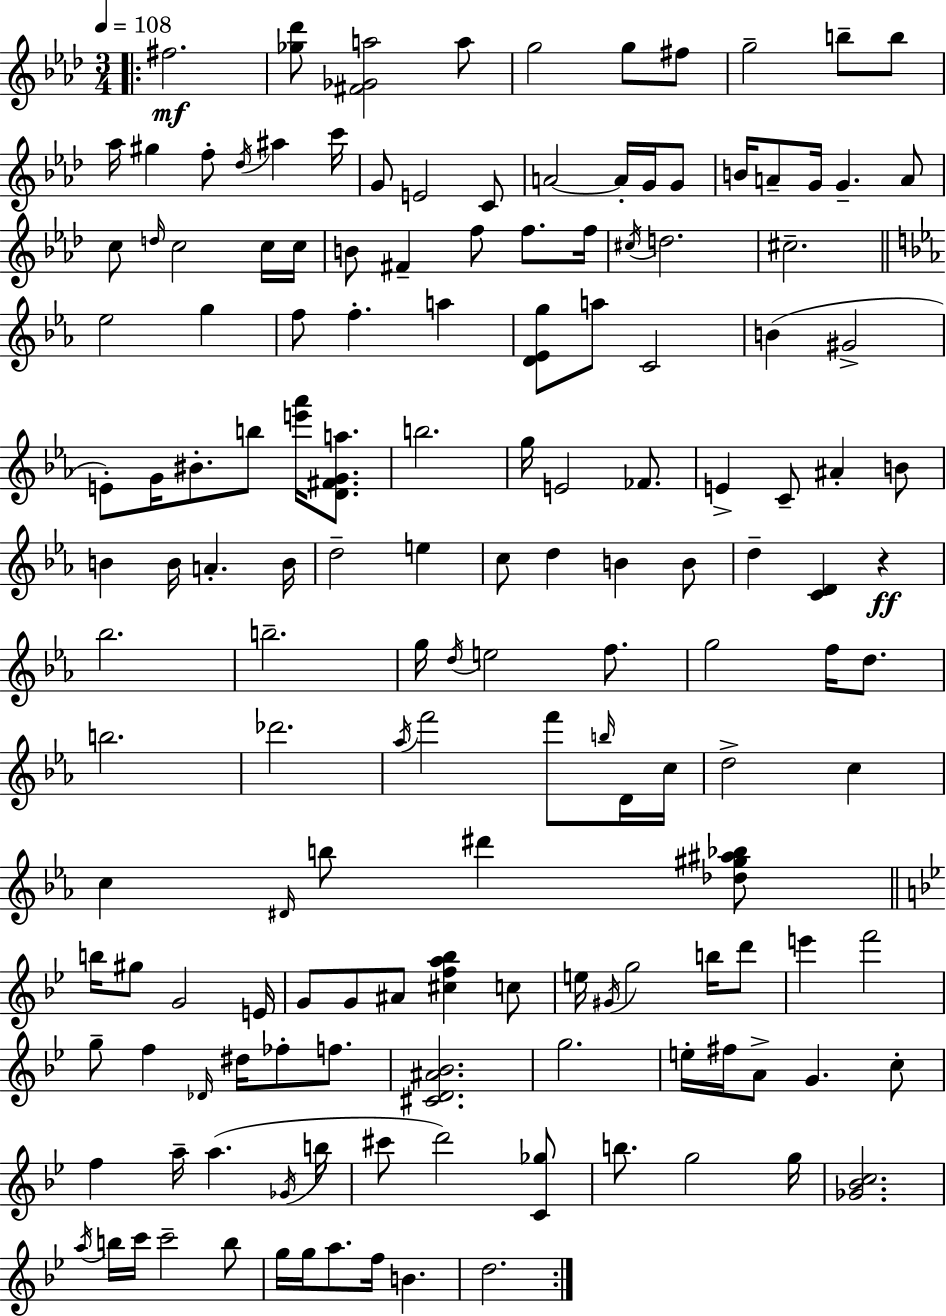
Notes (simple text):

F#5/h. [Gb5,Db6]/e [F#4,Gb4,A5]/h A5/e G5/h G5/e F#5/e G5/h B5/e B5/e Ab5/s G#5/q F5/e {Db5/s} A#5/q C6/s G4/e E4/h C4/e A4/h A4/s G4/s G4/e B4/s A4/e G4/s G4/q. A4/e C5/e {D5/s} C5/h C5/s C5/s B4/e F#4/q F5/e F5/e. F5/s {C#5/s} D5/h. C#5/h. Eb5/h G5/q F5/e F5/q. A5/q [D4,Eb4,G5]/e A5/e C4/h B4/q G#4/h E4/e G4/s B#4/e. B5/e [E6,Ab6]/s [D4,F#4,G4,A5]/e. B5/h. G5/s E4/h Fb4/e. E4/q C4/e A#4/q B4/e B4/q B4/s A4/q. B4/s D5/h E5/q C5/e D5/q B4/q B4/e D5/q [C4,D4]/q R/q Bb5/h. B5/h. G5/s {D5/s} E5/h F5/e. G5/h F5/s D5/e. B5/h. Db6/h. {Ab5/s} F6/h F6/e {B5/s} D4/s C5/s D5/h C5/q C5/q {D#4/s} B5/e D#6/q [Db5,G#5,A#5,Bb5]/e B5/s G#5/e G4/h E4/s G4/e G4/e A#4/e [C#5,F5,A5,Bb5]/q C5/e E5/s {G#4/s} G5/h B5/s D6/e E6/q F6/h G5/e F5/q {Db4/s} D#5/s Fb5/e F5/e. [C#4,D4,A#4,Bb4]/h. G5/h. E5/s F#5/s A4/e G4/q. C5/e F5/q A5/s A5/q. {Gb4/s} B5/s C#6/e D6/h [C4,Gb5]/e B5/e. G5/h G5/s [Gb4,Bb4,C5]/h. {A5/s} B5/s C6/s C6/h B5/e G5/s G5/s A5/e. F5/s B4/q. D5/h.